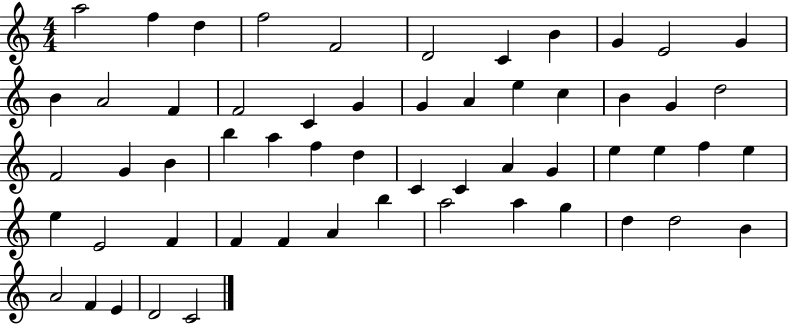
A5/h F5/q D5/q F5/h F4/h D4/h C4/q B4/q G4/q E4/h G4/q B4/q A4/h F4/q F4/h C4/q G4/q G4/q A4/q E5/q C5/q B4/q G4/q D5/h F4/h G4/q B4/q B5/q A5/q F5/q D5/q C4/q C4/q A4/q G4/q E5/q E5/q F5/q E5/q E5/q E4/h F4/q F4/q F4/q A4/q B5/q A5/h A5/q G5/q D5/q D5/h B4/q A4/h F4/q E4/q D4/h C4/h